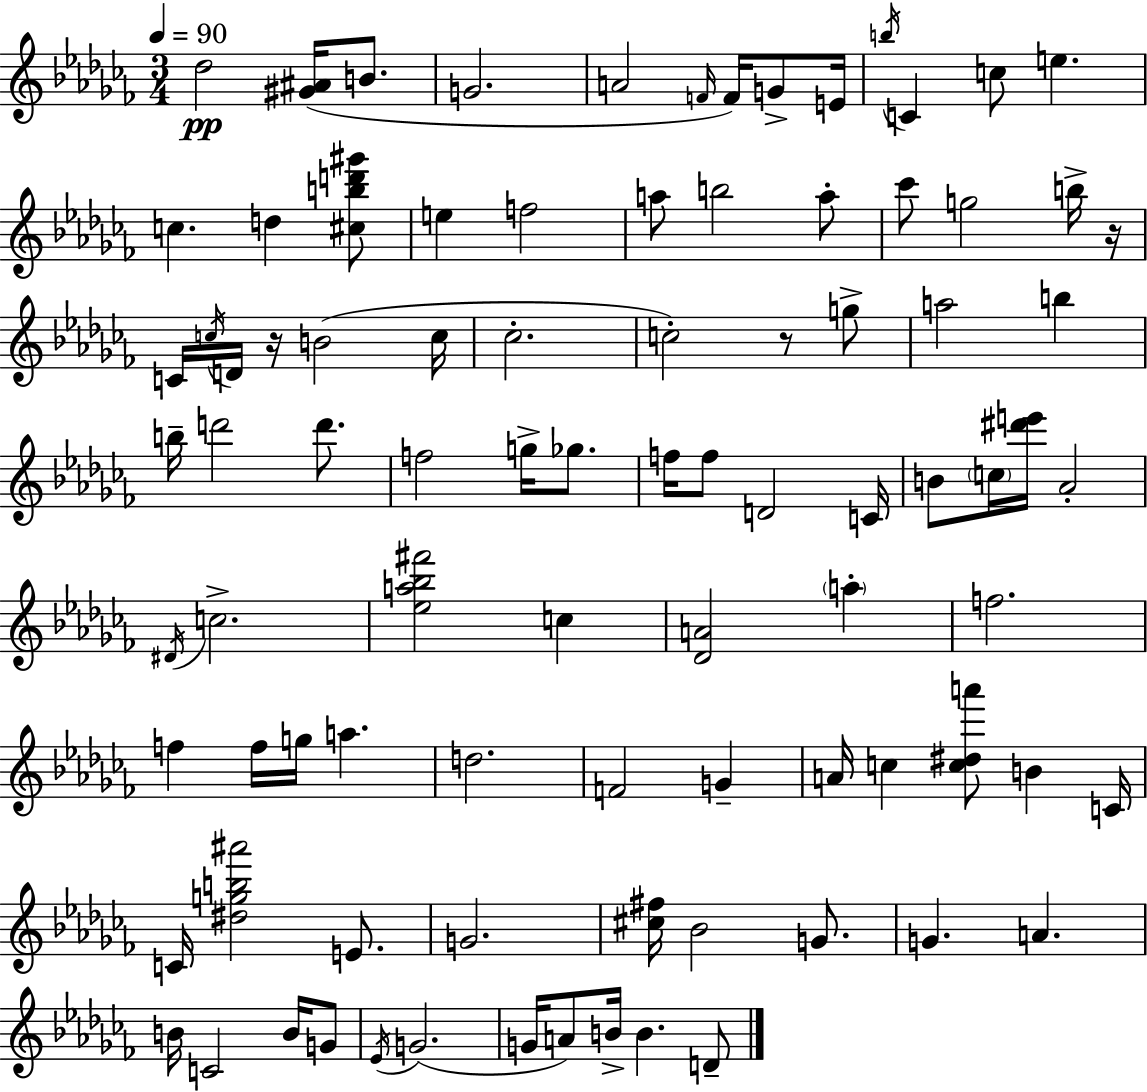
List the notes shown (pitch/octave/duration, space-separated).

Db5/h [G#4,A#4]/s B4/e. G4/h. A4/h {F4/s} F4/s G4/e E4/s {B5/s} C4/q C5/e E5/q. C5/q. D5/q [C#5,B5,D6,G#6]/e E5/q F5/h A5/e B5/h A5/e Cb6/e G5/h B5/s R/s C4/s {C5/s} D4/s R/s B4/h C5/s Cb5/h. C5/h R/e G5/e A5/h B5/q B5/s D6/h D6/e. F5/h G5/s Gb5/e. F5/s F5/e D4/h C4/s B4/e C5/s [D#6,E6]/s Ab4/h {D#4/s} C5/h. [Eb5,A5,Bb5,F#6]/h C5/q [Db4,A4]/h A5/q F5/h. F5/q F5/s G5/s A5/q. D5/h. F4/h G4/q A4/s C5/q [C5,D#5,A6]/e B4/q C4/s C4/s [D#5,G5,B5,A#6]/h E4/e. G4/h. [C#5,F#5]/s Bb4/h G4/e. G4/q. A4/q. B4/s C4/h B4/s G4/e {Eb4/s} G4/h. G4/s A4/e B4/s B4/q. D4/e